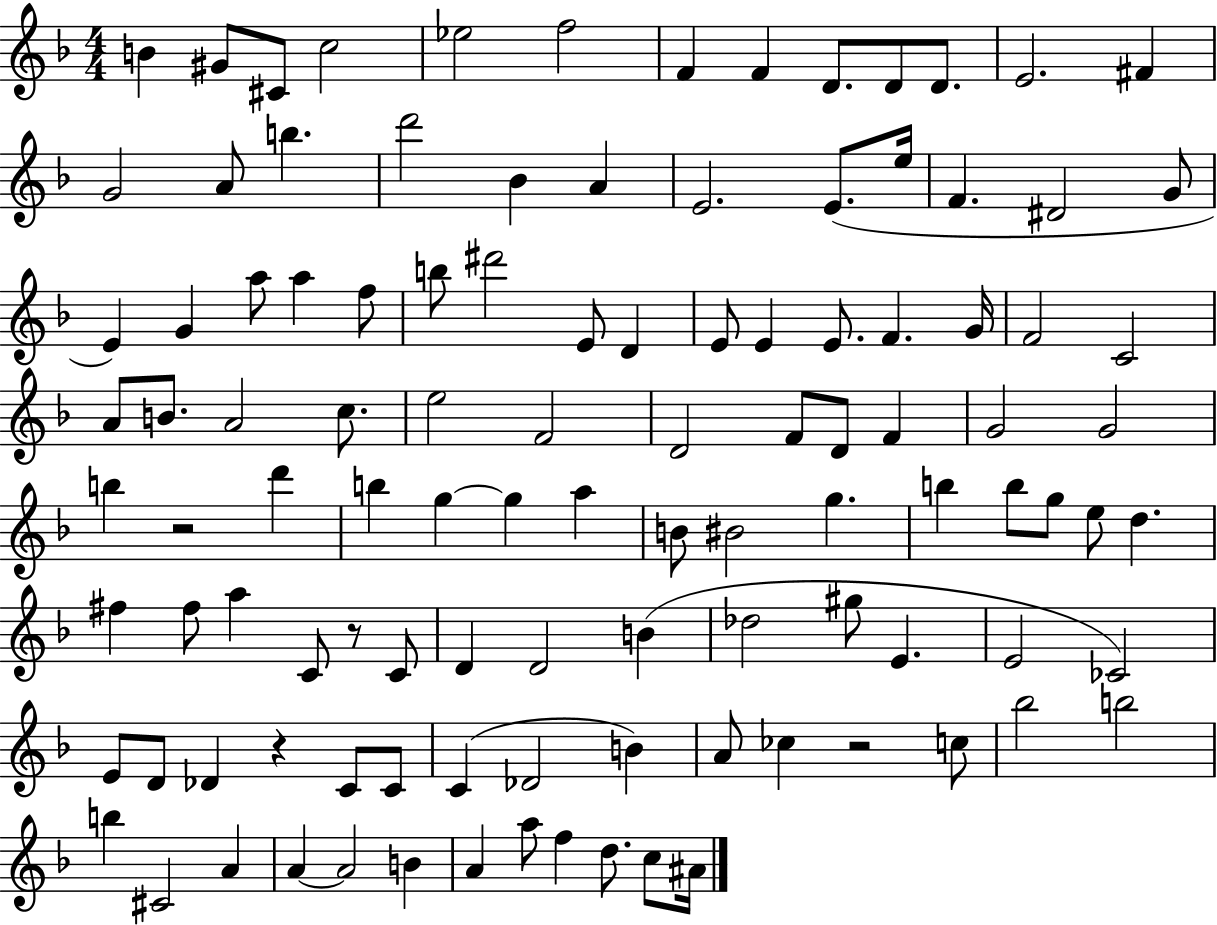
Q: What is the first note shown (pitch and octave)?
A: B4